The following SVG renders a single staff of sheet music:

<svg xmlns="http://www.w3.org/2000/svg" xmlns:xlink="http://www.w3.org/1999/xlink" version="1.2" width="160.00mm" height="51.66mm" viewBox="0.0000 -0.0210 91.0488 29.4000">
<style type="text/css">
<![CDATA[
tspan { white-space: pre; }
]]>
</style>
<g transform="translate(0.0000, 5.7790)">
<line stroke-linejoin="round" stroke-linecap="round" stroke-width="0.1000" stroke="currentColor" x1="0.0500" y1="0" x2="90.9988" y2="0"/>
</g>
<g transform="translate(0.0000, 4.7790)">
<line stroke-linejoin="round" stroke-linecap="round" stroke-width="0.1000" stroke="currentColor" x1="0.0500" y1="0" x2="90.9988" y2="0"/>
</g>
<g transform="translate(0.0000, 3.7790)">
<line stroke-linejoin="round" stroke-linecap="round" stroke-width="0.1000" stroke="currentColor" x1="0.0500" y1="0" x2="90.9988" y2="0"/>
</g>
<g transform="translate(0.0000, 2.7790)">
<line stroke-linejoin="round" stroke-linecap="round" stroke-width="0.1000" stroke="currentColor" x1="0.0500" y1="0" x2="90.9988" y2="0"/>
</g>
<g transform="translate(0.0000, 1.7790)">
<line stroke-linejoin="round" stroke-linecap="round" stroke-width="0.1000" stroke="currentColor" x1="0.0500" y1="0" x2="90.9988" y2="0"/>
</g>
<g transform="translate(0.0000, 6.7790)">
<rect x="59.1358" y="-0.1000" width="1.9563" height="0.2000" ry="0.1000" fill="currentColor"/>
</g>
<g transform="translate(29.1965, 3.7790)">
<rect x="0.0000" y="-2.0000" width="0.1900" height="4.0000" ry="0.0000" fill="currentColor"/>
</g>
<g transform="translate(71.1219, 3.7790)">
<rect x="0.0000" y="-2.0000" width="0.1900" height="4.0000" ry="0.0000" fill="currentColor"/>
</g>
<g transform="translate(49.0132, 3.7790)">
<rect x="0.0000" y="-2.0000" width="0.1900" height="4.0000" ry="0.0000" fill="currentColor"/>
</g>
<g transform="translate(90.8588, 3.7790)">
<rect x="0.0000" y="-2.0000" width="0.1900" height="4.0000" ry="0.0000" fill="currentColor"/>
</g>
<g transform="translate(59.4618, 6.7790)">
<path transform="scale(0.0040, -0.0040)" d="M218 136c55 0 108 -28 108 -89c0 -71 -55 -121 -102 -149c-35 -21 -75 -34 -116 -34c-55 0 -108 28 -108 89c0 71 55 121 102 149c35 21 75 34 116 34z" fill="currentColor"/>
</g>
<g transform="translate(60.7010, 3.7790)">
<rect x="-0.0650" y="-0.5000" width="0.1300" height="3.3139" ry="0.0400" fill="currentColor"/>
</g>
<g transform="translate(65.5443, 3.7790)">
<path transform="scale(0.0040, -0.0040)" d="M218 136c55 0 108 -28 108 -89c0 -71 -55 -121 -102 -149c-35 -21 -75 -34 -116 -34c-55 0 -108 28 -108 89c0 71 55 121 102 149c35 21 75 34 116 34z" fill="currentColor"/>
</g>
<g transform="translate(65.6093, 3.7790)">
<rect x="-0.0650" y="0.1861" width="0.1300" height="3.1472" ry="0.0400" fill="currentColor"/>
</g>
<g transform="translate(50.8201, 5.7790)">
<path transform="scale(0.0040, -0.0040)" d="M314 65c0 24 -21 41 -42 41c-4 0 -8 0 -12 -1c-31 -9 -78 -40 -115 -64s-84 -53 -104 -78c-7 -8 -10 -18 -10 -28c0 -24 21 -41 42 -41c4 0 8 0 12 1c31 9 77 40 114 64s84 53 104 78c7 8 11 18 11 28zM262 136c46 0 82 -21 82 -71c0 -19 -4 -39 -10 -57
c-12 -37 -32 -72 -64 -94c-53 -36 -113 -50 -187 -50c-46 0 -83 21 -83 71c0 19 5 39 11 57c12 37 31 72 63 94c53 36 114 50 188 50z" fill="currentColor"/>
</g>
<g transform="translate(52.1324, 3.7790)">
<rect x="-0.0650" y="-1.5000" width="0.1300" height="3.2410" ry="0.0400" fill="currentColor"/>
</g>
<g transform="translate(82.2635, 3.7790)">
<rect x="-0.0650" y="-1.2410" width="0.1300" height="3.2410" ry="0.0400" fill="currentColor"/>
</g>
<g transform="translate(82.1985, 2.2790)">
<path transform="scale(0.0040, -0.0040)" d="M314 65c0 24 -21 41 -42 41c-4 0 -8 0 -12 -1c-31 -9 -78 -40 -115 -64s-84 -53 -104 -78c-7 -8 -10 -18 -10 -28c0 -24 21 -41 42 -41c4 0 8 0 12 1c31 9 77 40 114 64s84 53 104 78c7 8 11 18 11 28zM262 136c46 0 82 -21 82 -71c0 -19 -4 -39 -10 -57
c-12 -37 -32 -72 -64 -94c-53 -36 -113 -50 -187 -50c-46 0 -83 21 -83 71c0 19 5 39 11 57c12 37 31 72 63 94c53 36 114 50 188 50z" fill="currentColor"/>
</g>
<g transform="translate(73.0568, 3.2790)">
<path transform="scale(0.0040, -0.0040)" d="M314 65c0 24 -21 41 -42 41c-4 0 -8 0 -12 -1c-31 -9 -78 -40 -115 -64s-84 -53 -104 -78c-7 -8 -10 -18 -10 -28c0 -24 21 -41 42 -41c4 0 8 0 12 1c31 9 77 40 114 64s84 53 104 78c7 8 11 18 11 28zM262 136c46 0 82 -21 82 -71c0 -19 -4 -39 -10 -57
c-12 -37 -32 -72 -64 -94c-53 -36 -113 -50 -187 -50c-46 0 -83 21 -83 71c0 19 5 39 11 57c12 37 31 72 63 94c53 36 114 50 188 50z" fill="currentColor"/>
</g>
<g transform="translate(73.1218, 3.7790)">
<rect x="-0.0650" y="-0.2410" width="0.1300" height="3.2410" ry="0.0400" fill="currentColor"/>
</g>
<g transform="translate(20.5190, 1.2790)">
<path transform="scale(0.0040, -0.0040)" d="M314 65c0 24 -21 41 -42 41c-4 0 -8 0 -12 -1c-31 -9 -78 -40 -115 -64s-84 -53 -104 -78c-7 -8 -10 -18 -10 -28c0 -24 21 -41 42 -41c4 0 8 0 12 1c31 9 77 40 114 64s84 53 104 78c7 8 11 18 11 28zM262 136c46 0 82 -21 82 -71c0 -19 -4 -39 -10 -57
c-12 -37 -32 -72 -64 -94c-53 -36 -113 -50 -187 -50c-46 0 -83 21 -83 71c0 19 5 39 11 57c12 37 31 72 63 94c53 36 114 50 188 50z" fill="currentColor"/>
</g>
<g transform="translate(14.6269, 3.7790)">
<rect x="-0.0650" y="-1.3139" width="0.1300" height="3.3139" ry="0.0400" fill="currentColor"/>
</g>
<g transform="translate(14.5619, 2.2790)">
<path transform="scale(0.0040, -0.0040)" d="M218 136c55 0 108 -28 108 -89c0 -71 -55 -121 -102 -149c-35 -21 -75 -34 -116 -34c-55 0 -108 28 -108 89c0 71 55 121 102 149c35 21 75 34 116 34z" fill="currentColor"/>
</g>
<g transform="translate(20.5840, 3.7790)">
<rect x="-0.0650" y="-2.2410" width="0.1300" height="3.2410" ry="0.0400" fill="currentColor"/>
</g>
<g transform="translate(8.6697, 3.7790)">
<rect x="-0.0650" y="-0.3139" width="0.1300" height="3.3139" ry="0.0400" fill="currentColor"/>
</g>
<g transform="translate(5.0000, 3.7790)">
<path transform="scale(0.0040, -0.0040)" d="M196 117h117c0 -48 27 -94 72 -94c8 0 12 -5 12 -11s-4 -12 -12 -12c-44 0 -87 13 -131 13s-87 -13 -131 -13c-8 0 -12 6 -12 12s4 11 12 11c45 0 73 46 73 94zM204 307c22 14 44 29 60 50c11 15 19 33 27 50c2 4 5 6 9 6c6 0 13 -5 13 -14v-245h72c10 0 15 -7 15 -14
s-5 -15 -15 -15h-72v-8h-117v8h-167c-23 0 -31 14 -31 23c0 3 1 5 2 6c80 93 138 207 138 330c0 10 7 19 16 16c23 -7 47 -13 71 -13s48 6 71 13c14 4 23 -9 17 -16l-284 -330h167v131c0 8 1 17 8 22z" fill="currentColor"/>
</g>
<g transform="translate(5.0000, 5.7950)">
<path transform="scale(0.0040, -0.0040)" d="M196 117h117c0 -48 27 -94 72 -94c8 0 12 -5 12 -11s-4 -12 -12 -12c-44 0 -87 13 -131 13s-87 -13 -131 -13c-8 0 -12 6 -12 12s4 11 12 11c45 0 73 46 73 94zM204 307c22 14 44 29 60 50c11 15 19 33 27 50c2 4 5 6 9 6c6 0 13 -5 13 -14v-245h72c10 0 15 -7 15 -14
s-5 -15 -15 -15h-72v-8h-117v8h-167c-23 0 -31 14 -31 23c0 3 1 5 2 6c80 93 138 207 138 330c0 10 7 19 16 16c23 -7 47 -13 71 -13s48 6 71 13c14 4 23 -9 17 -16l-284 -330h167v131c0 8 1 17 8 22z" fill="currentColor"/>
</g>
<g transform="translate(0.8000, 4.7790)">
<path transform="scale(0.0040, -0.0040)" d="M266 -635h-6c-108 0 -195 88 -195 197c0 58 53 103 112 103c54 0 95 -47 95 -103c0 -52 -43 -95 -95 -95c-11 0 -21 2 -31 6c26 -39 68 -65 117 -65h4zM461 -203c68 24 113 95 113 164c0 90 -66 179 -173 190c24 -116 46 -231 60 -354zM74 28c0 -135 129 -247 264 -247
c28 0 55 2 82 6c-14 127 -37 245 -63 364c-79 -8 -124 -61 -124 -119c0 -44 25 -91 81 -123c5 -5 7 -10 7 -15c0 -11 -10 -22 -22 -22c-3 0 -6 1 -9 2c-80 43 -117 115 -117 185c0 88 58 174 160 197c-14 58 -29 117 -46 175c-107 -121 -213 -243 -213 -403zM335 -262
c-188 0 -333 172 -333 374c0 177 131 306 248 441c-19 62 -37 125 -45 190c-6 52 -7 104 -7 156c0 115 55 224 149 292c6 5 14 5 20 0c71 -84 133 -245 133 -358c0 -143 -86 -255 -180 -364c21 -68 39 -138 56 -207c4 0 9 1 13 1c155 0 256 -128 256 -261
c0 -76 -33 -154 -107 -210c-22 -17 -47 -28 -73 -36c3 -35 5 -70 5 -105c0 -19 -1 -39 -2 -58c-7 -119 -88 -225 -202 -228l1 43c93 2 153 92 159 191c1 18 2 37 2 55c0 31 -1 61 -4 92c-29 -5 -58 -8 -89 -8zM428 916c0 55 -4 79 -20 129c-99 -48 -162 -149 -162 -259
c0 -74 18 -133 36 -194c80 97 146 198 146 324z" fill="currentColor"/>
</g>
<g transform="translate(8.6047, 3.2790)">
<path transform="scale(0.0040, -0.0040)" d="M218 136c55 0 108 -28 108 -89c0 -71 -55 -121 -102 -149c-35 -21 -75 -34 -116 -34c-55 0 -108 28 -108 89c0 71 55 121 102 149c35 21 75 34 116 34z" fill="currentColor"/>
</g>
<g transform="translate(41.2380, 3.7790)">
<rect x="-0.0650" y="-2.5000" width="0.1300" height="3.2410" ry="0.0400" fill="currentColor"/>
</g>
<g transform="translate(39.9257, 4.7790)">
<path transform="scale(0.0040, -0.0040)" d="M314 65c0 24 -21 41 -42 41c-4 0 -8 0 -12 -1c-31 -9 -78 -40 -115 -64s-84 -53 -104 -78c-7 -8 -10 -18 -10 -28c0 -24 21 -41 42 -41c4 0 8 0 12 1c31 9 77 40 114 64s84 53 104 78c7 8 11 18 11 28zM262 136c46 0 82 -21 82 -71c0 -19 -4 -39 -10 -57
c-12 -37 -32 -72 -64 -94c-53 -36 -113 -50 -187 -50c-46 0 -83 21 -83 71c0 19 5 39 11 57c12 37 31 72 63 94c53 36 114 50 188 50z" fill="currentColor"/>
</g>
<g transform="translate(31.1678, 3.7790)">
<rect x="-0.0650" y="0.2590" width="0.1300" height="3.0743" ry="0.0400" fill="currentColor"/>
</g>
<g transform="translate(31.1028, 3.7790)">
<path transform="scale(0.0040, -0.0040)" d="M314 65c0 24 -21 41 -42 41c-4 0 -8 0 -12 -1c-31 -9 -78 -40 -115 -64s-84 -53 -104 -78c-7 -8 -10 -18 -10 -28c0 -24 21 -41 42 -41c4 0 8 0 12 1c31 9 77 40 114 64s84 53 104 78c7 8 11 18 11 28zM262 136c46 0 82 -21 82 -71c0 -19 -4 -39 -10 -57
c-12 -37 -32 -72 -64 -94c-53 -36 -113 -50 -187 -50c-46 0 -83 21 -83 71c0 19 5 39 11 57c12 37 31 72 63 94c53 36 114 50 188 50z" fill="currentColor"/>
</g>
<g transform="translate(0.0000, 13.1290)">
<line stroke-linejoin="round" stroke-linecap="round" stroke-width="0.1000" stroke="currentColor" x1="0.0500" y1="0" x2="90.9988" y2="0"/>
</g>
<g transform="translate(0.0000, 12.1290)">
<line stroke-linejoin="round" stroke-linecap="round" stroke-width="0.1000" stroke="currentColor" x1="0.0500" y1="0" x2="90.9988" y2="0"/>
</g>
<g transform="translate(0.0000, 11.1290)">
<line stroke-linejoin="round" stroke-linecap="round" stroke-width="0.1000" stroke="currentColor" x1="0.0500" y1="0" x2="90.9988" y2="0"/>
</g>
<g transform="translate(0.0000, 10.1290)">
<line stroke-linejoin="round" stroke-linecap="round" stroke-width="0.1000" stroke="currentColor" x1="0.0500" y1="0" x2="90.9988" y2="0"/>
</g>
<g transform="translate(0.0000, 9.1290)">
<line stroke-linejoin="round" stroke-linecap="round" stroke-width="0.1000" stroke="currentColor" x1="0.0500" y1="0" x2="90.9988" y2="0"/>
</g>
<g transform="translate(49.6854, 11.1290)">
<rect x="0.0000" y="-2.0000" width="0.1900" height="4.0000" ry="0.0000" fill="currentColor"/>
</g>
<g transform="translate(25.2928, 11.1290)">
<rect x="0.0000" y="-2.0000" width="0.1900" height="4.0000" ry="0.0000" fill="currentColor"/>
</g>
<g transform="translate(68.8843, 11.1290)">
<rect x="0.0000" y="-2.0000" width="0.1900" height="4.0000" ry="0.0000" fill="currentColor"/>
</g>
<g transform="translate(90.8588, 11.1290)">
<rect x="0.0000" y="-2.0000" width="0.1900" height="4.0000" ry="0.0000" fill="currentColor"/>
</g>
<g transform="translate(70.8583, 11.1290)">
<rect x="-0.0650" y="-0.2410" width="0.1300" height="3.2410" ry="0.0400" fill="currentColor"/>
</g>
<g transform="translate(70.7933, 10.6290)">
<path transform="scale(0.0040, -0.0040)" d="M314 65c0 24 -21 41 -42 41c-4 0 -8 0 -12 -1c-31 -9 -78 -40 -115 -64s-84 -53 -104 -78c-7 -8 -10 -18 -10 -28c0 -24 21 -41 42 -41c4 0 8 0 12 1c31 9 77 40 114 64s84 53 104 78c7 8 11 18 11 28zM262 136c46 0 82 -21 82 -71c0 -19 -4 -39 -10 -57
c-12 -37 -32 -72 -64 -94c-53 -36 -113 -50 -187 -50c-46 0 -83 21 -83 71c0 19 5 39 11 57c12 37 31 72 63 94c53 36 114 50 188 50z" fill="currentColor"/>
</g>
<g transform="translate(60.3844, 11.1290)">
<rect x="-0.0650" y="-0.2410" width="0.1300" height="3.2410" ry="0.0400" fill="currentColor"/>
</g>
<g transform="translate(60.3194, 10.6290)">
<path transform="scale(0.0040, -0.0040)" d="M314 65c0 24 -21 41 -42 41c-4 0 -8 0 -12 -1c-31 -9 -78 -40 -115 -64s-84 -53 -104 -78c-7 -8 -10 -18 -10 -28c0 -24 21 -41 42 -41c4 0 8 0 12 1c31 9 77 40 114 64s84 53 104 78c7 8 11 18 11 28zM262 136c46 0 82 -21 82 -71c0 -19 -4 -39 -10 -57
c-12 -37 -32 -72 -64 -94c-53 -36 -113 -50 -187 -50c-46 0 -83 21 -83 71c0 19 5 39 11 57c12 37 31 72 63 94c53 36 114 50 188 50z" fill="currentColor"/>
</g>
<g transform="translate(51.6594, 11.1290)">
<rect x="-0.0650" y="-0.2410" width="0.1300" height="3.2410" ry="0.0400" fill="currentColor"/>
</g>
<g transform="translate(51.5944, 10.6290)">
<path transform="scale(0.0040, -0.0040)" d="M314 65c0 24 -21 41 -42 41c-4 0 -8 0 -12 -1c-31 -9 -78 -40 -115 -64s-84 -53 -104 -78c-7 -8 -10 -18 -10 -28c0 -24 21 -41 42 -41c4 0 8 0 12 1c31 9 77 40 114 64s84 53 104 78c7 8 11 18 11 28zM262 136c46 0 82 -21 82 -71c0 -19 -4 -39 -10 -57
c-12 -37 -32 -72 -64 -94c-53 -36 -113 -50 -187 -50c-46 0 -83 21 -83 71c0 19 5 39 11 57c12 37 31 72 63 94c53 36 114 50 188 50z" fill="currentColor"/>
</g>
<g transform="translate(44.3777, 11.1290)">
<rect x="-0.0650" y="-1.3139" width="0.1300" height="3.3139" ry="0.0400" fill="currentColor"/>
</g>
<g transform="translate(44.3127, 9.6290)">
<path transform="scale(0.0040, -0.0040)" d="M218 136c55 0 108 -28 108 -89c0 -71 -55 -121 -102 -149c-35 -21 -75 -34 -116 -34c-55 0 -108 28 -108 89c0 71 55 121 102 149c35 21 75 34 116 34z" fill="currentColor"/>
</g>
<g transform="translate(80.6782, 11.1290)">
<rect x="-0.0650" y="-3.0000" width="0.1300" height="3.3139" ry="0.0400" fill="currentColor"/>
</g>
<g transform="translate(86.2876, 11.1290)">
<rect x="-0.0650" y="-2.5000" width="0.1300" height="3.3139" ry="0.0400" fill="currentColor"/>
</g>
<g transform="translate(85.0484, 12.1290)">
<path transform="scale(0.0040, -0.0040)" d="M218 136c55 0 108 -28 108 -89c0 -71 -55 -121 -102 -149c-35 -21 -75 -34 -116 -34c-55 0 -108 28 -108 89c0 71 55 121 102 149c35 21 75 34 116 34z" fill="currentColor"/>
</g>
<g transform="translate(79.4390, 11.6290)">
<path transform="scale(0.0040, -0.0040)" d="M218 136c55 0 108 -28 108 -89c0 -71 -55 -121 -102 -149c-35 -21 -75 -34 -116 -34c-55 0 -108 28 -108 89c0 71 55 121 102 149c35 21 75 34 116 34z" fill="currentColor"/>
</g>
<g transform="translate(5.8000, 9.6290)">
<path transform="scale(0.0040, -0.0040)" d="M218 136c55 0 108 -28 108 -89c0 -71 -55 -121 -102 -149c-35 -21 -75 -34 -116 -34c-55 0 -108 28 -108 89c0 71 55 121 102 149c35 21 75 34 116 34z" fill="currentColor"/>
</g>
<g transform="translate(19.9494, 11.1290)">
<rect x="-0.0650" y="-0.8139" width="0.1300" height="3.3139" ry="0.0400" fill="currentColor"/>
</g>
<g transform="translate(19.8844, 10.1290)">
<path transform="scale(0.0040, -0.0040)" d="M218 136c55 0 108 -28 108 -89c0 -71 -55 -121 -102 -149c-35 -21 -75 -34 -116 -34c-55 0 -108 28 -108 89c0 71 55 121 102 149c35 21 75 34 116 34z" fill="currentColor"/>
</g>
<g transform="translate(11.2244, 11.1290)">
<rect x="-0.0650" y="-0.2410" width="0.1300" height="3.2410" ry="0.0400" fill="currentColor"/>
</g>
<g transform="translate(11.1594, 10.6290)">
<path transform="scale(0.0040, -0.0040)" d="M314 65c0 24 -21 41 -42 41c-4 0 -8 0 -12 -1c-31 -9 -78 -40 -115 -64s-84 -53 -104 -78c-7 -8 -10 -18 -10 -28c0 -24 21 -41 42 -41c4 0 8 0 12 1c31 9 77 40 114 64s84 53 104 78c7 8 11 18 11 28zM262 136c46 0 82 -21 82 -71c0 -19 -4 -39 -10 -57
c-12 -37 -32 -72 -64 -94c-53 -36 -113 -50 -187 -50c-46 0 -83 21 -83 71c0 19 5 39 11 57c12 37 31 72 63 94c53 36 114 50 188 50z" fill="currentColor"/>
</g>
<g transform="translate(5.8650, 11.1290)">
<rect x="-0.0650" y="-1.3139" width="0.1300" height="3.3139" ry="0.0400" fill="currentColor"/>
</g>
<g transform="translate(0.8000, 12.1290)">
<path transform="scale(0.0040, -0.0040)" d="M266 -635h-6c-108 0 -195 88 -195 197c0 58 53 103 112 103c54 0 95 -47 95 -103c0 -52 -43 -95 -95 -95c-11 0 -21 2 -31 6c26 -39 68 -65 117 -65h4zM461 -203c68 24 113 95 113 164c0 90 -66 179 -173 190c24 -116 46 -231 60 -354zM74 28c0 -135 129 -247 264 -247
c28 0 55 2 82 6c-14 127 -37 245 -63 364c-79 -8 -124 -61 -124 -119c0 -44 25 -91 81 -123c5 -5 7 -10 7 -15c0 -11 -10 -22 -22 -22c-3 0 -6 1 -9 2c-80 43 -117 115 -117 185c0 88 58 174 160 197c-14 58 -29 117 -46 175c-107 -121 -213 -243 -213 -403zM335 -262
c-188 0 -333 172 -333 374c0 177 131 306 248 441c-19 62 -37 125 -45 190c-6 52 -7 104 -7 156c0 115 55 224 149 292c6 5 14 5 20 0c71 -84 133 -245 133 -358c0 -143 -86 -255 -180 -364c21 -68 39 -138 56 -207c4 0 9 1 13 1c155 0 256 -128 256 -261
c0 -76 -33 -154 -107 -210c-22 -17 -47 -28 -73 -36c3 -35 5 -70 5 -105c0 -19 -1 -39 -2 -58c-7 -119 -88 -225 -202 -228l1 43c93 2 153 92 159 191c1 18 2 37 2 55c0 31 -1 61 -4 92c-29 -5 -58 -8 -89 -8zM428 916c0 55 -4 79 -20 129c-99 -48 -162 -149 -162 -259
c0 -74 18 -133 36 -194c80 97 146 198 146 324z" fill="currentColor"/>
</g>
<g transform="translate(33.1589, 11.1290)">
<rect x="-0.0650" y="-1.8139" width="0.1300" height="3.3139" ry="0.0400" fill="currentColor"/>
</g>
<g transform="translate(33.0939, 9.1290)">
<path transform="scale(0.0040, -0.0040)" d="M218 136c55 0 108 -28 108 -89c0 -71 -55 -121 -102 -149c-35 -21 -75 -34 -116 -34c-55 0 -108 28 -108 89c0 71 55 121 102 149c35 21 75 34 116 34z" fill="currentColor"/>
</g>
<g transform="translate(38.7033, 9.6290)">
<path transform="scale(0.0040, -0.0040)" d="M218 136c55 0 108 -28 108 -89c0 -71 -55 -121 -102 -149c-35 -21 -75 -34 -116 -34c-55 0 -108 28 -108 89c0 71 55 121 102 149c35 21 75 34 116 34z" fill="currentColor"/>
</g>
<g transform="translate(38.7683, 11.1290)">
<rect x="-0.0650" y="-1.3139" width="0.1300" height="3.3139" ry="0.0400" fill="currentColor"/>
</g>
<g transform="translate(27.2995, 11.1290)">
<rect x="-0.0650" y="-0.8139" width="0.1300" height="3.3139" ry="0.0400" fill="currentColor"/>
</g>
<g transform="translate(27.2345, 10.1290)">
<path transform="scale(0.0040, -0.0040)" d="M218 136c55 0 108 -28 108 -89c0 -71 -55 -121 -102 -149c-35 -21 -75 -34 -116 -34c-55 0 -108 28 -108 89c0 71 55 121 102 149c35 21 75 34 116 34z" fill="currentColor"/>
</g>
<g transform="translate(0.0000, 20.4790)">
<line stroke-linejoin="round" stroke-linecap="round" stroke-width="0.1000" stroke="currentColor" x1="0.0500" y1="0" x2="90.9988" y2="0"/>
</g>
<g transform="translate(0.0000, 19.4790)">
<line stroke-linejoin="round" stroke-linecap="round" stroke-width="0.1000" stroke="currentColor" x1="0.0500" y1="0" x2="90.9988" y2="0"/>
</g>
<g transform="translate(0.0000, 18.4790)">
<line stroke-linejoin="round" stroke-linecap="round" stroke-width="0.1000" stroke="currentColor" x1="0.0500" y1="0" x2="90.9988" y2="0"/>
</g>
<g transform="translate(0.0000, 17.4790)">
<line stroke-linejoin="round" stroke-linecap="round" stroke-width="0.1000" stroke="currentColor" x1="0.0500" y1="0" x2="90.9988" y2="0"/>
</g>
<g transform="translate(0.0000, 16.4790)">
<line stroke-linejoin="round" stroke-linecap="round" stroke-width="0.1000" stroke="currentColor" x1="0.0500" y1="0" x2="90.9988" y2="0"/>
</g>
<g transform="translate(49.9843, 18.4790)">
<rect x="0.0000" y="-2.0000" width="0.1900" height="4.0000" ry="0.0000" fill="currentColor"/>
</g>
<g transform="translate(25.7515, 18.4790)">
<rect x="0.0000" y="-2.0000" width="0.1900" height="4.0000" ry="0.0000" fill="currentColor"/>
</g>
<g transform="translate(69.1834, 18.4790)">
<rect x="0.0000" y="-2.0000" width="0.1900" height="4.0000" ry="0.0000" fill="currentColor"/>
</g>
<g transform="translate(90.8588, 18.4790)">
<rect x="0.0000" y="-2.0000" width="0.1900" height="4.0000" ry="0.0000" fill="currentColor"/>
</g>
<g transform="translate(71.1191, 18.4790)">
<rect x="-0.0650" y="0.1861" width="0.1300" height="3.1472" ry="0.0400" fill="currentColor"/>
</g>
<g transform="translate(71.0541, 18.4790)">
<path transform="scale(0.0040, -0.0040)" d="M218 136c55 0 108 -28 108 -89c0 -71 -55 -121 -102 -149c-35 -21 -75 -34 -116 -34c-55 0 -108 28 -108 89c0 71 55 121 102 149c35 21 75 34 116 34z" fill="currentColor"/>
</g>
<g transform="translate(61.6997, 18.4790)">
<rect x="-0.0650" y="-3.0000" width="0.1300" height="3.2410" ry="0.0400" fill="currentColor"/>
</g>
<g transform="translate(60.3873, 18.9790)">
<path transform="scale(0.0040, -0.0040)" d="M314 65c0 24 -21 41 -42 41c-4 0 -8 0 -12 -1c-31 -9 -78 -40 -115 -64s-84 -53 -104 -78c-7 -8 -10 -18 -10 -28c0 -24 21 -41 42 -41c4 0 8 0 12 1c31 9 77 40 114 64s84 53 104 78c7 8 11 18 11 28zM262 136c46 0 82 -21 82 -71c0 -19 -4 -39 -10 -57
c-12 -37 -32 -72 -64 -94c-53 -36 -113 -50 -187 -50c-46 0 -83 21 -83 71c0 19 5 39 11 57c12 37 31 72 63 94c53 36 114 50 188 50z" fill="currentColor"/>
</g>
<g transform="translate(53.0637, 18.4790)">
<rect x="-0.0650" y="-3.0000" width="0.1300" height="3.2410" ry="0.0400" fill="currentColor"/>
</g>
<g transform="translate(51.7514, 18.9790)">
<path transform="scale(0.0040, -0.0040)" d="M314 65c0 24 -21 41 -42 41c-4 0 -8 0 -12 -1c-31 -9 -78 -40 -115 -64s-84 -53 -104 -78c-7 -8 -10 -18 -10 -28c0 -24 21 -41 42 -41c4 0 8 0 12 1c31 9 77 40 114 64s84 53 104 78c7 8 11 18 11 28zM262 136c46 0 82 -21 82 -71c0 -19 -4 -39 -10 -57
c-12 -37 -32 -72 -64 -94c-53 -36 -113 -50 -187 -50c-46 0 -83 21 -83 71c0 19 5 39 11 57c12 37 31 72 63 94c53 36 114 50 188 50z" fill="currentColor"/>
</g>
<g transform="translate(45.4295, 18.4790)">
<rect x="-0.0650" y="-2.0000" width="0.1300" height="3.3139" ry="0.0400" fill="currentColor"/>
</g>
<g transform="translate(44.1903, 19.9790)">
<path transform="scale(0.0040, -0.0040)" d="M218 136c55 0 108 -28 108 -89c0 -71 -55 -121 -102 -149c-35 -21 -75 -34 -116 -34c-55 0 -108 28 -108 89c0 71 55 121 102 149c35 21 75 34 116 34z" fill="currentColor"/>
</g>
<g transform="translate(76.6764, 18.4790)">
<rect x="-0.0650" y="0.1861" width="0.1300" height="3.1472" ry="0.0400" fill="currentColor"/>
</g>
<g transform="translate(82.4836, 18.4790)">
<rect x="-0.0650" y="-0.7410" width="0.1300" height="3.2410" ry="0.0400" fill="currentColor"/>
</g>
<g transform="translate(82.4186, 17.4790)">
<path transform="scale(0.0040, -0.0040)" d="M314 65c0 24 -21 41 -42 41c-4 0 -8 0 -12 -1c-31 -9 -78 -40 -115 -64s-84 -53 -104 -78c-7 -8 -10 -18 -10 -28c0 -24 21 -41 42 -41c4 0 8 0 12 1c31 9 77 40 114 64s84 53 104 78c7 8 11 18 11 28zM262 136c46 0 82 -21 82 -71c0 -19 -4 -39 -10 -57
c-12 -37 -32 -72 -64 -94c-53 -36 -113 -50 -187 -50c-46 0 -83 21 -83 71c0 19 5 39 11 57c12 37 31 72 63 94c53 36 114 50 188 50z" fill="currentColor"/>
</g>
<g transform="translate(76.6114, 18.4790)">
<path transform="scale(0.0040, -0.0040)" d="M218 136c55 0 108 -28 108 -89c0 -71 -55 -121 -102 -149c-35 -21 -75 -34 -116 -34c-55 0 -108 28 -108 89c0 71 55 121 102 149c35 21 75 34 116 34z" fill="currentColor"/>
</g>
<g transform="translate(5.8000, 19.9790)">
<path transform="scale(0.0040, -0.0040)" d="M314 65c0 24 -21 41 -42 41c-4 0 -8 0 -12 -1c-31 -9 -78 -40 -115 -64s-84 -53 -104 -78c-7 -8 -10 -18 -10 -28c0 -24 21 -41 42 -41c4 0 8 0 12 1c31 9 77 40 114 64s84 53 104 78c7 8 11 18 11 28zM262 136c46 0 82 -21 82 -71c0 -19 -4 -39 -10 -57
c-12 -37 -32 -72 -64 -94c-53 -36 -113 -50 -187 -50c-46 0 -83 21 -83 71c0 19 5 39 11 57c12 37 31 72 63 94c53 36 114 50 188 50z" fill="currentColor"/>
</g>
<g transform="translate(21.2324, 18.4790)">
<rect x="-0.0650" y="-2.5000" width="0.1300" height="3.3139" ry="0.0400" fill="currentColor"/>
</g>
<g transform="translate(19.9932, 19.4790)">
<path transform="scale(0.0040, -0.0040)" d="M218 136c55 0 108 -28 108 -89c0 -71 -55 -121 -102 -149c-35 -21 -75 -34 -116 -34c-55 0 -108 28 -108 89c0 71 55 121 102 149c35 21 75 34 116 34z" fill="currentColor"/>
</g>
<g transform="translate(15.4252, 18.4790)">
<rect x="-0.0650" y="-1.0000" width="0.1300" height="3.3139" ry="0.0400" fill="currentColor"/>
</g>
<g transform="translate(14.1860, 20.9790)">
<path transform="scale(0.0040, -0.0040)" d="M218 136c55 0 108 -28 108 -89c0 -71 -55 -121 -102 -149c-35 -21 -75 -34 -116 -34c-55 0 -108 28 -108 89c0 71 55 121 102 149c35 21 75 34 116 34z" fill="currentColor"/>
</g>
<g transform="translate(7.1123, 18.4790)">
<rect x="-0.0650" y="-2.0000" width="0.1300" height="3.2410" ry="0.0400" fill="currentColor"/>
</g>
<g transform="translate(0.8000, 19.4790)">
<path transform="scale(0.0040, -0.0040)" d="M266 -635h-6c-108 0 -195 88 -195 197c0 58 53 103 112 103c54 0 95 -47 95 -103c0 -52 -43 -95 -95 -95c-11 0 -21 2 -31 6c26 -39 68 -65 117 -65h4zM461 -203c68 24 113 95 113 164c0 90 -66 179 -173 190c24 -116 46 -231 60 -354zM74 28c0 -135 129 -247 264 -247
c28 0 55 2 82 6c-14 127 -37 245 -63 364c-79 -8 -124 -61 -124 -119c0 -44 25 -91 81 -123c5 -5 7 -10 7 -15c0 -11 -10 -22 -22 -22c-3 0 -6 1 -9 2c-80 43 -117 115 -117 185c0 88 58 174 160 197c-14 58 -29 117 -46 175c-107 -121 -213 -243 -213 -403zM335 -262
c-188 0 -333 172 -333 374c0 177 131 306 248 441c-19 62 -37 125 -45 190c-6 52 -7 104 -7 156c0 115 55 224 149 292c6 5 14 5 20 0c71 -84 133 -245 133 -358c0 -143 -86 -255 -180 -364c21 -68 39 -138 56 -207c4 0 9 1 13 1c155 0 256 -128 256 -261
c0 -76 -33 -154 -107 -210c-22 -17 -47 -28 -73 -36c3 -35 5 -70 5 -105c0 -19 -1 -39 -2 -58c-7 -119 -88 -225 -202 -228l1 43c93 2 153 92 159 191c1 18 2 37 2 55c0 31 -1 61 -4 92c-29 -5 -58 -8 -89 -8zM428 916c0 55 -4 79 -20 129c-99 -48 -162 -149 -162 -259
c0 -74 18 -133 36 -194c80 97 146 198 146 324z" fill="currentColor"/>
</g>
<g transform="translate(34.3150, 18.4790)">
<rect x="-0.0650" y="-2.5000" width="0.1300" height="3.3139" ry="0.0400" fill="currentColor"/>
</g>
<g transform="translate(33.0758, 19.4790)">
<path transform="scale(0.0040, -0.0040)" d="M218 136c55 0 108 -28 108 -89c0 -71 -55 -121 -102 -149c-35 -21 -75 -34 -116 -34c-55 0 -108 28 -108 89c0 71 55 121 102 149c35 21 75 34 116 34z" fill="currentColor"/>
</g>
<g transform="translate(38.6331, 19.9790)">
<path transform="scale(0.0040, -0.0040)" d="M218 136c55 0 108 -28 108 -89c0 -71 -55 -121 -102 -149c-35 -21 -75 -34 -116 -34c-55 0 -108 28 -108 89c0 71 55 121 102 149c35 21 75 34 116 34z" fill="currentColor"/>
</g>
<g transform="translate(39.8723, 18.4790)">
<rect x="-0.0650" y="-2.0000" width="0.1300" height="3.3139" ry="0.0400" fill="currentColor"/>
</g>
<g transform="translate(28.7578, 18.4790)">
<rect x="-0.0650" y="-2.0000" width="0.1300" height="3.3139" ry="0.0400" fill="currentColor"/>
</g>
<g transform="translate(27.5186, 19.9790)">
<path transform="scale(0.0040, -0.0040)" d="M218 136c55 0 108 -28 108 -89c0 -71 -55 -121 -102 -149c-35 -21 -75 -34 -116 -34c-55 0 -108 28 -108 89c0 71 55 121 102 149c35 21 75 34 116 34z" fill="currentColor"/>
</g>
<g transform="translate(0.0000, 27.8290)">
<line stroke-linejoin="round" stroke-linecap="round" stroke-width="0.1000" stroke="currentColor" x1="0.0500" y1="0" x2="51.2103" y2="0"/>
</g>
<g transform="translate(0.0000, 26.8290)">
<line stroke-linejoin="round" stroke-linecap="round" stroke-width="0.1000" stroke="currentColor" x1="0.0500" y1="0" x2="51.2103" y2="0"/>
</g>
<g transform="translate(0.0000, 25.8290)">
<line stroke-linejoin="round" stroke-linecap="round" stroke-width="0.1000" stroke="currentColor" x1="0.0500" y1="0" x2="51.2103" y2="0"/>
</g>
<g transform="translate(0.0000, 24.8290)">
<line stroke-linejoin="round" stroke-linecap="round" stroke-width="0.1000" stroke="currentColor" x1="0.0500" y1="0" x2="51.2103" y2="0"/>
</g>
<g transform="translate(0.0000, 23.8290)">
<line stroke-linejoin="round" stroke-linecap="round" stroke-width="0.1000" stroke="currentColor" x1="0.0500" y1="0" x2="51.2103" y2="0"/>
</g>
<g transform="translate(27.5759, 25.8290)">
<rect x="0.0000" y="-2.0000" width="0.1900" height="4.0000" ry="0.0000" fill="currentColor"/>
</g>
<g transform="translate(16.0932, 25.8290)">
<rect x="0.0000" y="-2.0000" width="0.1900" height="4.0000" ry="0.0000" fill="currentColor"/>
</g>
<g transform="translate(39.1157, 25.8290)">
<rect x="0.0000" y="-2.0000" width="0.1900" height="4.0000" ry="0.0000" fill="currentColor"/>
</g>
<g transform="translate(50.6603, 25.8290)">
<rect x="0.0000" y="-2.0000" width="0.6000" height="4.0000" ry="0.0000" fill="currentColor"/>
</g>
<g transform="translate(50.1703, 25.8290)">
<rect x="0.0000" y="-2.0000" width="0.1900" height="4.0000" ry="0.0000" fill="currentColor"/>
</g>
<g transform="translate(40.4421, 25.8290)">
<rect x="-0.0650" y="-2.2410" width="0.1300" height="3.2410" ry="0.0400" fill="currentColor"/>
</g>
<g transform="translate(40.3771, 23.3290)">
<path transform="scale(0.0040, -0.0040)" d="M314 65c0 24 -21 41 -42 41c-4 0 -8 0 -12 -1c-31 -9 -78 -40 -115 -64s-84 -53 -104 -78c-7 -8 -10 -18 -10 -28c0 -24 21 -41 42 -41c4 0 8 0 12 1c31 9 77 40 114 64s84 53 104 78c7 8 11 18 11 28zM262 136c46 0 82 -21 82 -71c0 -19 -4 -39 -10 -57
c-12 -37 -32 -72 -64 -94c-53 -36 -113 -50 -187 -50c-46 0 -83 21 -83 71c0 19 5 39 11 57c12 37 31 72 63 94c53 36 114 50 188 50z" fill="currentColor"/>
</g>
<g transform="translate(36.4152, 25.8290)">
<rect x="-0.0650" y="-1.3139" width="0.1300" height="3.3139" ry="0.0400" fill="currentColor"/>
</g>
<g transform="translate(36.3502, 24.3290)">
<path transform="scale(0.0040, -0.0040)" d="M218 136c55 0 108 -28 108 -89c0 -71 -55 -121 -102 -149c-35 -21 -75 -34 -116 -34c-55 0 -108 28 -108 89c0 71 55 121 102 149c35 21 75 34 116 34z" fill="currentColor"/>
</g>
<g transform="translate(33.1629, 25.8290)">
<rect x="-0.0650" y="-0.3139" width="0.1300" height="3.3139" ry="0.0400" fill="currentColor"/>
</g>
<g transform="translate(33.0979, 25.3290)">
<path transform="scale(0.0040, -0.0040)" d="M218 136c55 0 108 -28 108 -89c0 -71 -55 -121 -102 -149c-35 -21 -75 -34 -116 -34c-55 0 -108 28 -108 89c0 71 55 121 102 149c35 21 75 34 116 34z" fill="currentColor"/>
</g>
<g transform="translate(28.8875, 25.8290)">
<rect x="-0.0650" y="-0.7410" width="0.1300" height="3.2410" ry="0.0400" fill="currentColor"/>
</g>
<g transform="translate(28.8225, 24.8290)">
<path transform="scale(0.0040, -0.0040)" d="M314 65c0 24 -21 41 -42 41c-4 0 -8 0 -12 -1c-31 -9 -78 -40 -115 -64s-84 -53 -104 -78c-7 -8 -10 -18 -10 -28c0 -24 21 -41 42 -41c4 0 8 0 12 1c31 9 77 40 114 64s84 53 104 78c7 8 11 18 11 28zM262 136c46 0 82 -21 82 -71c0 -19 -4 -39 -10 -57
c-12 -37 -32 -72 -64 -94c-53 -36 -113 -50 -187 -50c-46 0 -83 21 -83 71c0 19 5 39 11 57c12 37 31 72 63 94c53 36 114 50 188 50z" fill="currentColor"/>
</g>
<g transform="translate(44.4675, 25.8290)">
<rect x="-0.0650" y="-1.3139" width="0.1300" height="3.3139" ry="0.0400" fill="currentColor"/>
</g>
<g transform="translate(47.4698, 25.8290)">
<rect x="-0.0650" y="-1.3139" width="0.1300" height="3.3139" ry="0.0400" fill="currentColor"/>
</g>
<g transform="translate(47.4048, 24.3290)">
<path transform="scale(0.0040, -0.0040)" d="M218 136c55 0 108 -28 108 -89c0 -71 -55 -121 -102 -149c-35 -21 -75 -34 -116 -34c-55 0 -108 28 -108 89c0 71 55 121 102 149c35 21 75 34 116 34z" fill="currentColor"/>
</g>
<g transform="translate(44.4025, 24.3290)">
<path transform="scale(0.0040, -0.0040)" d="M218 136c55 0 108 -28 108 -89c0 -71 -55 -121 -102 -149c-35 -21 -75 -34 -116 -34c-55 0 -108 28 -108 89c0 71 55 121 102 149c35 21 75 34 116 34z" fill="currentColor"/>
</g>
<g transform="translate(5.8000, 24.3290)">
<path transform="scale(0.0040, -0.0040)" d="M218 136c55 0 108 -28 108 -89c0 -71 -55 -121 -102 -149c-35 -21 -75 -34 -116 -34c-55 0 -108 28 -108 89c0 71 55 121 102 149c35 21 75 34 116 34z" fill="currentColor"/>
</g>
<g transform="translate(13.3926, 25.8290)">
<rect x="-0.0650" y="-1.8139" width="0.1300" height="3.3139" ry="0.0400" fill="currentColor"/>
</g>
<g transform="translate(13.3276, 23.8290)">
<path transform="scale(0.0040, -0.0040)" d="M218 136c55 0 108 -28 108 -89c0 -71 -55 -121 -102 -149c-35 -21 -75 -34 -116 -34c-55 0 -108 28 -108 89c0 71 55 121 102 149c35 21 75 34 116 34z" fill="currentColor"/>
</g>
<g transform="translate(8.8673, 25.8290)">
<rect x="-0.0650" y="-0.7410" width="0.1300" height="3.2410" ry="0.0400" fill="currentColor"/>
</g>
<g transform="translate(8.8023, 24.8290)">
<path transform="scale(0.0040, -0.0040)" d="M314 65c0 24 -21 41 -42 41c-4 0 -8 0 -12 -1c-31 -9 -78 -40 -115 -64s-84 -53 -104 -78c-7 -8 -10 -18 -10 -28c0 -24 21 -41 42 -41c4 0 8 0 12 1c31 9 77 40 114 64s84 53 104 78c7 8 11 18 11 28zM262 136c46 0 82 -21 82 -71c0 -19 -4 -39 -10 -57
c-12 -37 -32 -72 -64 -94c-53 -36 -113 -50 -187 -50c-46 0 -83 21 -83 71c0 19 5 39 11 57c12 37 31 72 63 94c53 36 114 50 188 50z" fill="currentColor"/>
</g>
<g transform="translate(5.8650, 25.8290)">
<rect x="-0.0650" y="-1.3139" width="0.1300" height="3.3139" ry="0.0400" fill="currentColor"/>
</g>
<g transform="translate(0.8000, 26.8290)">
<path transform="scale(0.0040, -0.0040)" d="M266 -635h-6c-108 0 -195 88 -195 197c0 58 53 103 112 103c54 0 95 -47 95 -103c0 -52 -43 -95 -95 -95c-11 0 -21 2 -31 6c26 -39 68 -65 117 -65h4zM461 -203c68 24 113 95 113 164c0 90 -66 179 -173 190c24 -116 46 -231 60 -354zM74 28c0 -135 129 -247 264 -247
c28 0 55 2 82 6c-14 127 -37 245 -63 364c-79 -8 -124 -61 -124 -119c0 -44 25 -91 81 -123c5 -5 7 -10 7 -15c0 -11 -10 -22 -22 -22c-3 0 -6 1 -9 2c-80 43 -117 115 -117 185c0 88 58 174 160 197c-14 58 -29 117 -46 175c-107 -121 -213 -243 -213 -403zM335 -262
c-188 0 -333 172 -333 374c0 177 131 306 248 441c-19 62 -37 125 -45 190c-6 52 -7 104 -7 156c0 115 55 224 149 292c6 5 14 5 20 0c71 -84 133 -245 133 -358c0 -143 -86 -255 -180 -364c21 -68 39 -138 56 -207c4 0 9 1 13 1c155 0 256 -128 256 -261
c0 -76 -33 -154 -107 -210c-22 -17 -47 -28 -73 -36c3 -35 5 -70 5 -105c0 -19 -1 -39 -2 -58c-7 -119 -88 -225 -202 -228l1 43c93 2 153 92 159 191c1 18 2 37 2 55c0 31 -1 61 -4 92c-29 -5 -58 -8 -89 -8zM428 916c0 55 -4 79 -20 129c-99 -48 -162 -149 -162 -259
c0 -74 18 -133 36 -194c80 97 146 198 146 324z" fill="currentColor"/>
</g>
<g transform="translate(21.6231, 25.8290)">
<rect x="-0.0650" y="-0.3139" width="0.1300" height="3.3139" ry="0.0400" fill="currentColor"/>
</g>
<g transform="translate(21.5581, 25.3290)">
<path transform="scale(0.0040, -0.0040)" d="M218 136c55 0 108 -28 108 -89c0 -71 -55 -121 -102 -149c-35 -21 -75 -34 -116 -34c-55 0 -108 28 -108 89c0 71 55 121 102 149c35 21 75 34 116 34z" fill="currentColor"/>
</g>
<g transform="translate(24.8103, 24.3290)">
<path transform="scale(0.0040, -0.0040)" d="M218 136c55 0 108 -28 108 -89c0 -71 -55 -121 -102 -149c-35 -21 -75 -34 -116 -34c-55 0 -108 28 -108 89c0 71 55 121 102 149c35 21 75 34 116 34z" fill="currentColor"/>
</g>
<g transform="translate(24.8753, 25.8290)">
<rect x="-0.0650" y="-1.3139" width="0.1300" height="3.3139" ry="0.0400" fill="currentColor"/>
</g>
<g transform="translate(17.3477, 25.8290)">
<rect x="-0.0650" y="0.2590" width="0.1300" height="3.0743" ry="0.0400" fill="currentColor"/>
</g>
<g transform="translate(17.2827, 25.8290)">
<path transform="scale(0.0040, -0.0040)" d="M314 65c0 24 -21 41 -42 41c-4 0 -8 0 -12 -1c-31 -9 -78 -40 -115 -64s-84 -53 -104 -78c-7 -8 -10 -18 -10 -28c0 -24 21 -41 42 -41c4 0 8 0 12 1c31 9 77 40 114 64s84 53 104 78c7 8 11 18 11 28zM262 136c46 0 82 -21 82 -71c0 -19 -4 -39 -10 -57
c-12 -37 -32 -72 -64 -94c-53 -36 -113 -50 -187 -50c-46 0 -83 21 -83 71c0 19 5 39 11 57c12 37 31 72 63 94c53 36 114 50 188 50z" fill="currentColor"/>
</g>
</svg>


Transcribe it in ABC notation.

X:1
T:
M:4/4
L:1/8
K:C
c2 e2 g4 | B4 G4 | E4 C2 B2 | c4 e4 |
e2 c4 d2 | d2 f2 e2 e2 | c4 c4 | c4 A2 G2 |
F4 D2 G2 | F2 G2 F2 F2 | A4 A4 | B2 B2 d4 |
e2 d4 f2 | B4 c2 e2 | d4 c2 e2 | g4 e2 e2 |]